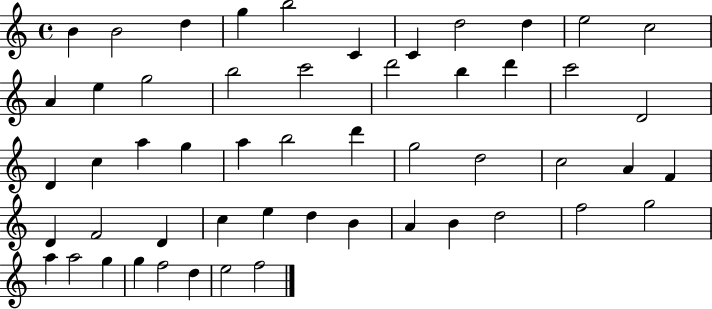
B4/q B4/h D5/q G5/q B5/h C4/q C4/q D5/h D5/q E5/h C5/h A4/q E5/q G5/h B5/h C6/h D6/h B5/q D6/q C6/h D4/h D4/q C5/q A5/q G5/q A5/q B5/h D6/q G5/h D5/h C5/h A4/q F4/q D4/q F4/h D4/q C5/q E5/q D5/q B4/q A4/q B4/q D5/h F5/h G5/h A5/q A5/h G5/q G5/q F5/h D5/q E5/h F5/h